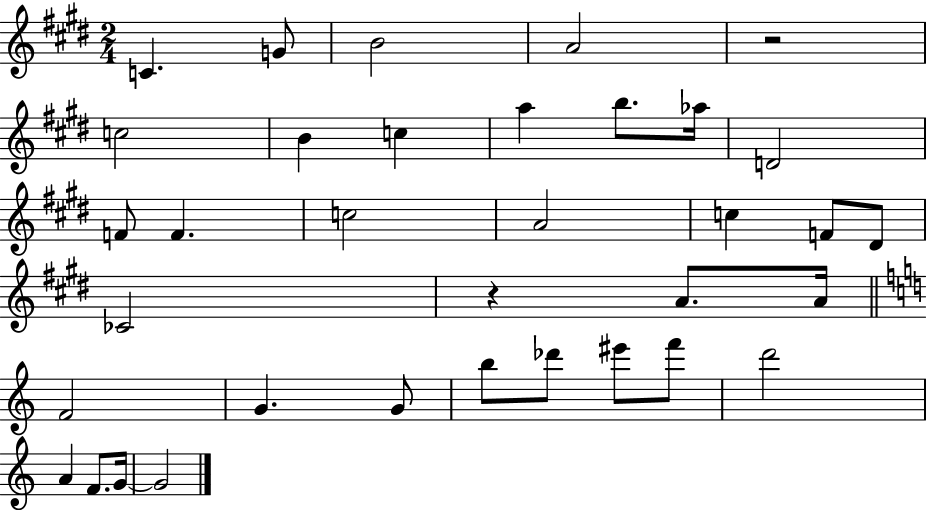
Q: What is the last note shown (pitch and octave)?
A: G4